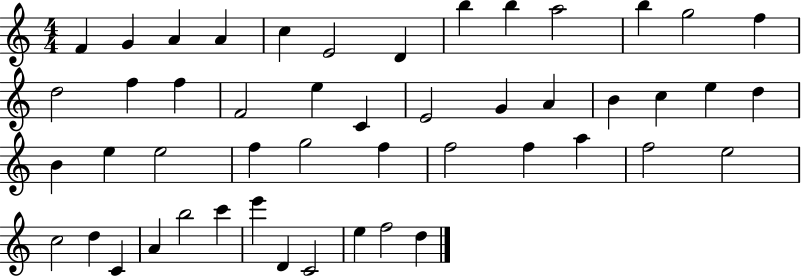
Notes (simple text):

F4/q G4/q A4/q A4/q C5/q E4/h D4/q B5/q B5/q A5/h B5/q G5/h F5/q D5/h F5/q F5/q F4/h E5/q C4/q E4/h G4/q A4/q B4/q C5/q E5/q D5/q B4/q E5/q E5/h F5/q G5/h F5/q F5/h F5/q A5/q F5/h E5/h C5/h D5/q C4/q A4/q B5/h C6/q E6/q D4/q C4/h E5/q F5/h D5/q